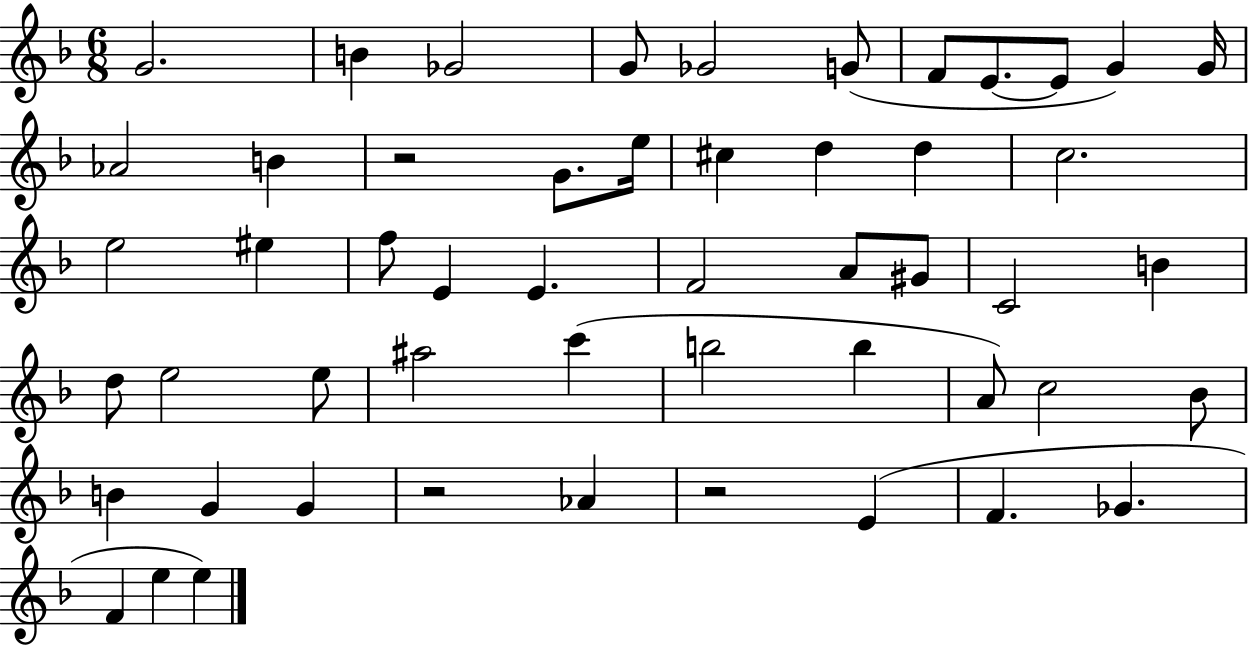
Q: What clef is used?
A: treble